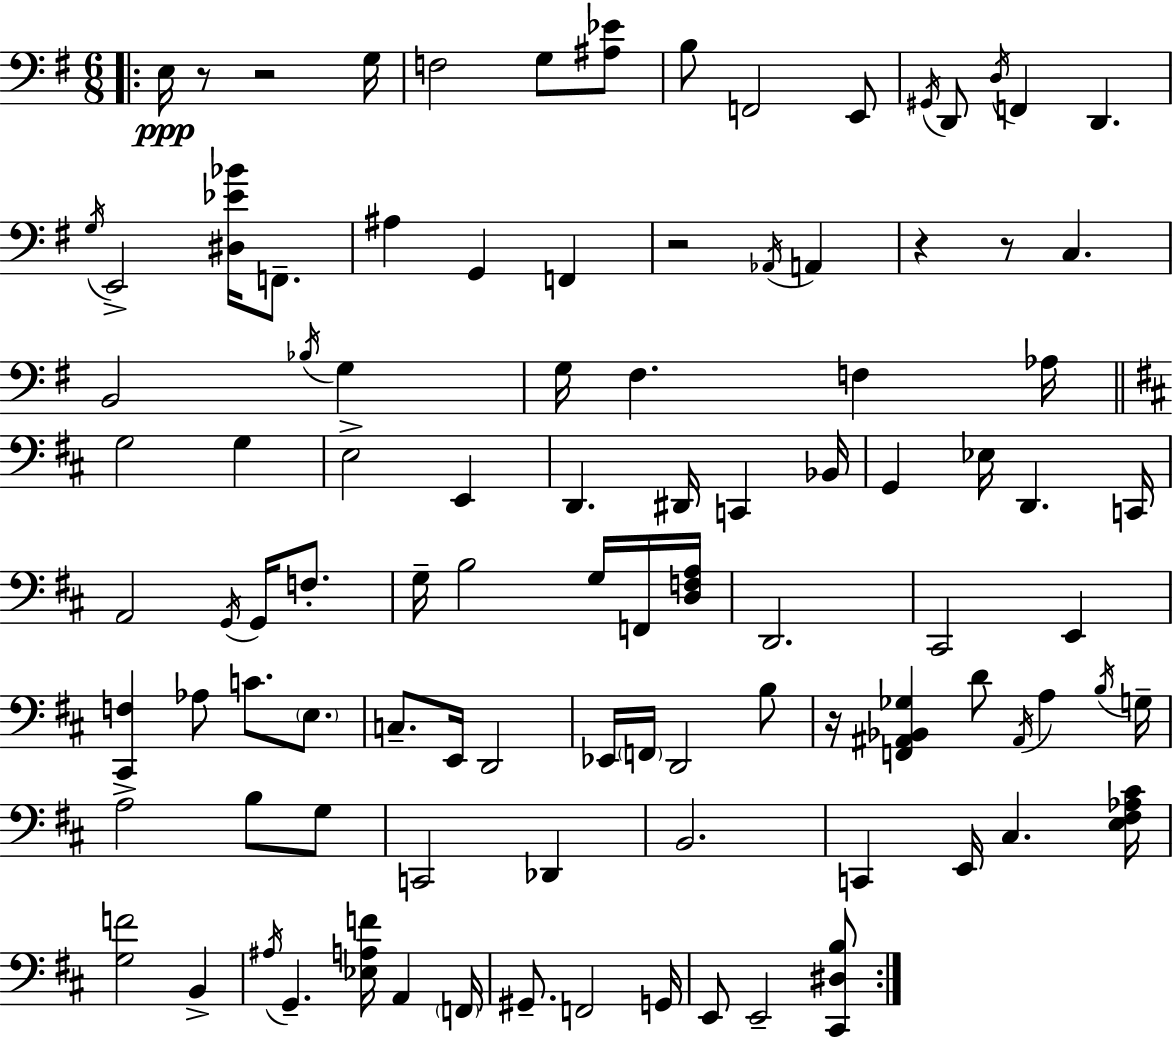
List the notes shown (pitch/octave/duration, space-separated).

E3/s R/e R/h G3/s F3/h G3/e [A#3,Eb4]/e B3/e F2/h E2/e {G#2/s} D2/e {D3/s} F2/q D2/q. {G3/s} E2/h [D#3,Eb4,Bb4]/s F2/e. A#3/q G2/q F2/q R/h {Ab2/s} A2/q R/q R/e C3/q. B2/h {Bb3/s} G3/q G3/s F#3/q. F3/q Ab3/s G3/h G3/q E3/h E2/q D2/q. D#2/s C2/q Bb2/s G2/q Eb3/s D2/q. C2/s A2/h {G2/s} G2/s F3/e. G3/s B3/h G3/s F2/s [D3,F3,A3]/s D2/h. C#2/h E2/q [C#2,F3]/q Ab3/e C4/e. E3/e. C3/e. E2/s D2/h Eb2/s F2/s D2/h B3/e R/s [F2,A#2,Bb2,Gb3]/q D4/e {A#2/s} A3/q {B3/s} G3/s A3/h B3/e G3/e C2/h Db2/q B2/h. C2/q E2/s C#3/q. [E3,F#3,Ab3,C#4]/s [G3,F4]/h B2/q {A#3/s} G2/q. [Eb3,A3,F4]/s A2/q F2/s G#2/e. F2/h G2/s E2/e E2/h [C#2,D#3,B3]/e